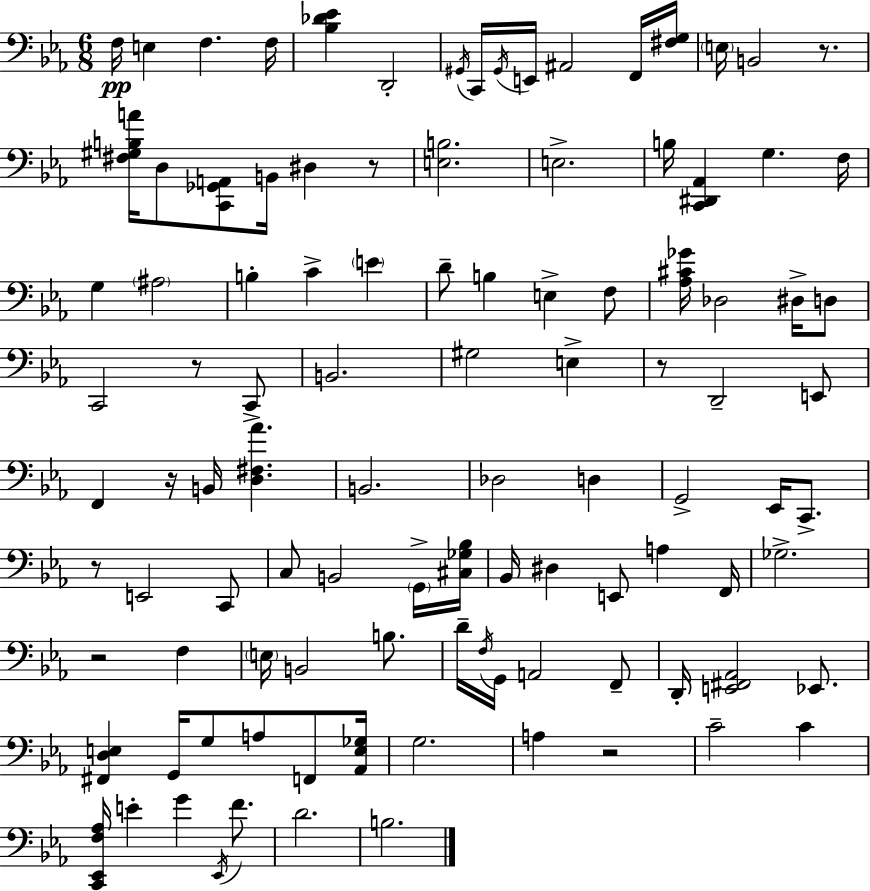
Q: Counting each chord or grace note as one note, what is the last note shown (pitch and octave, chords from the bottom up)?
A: B3